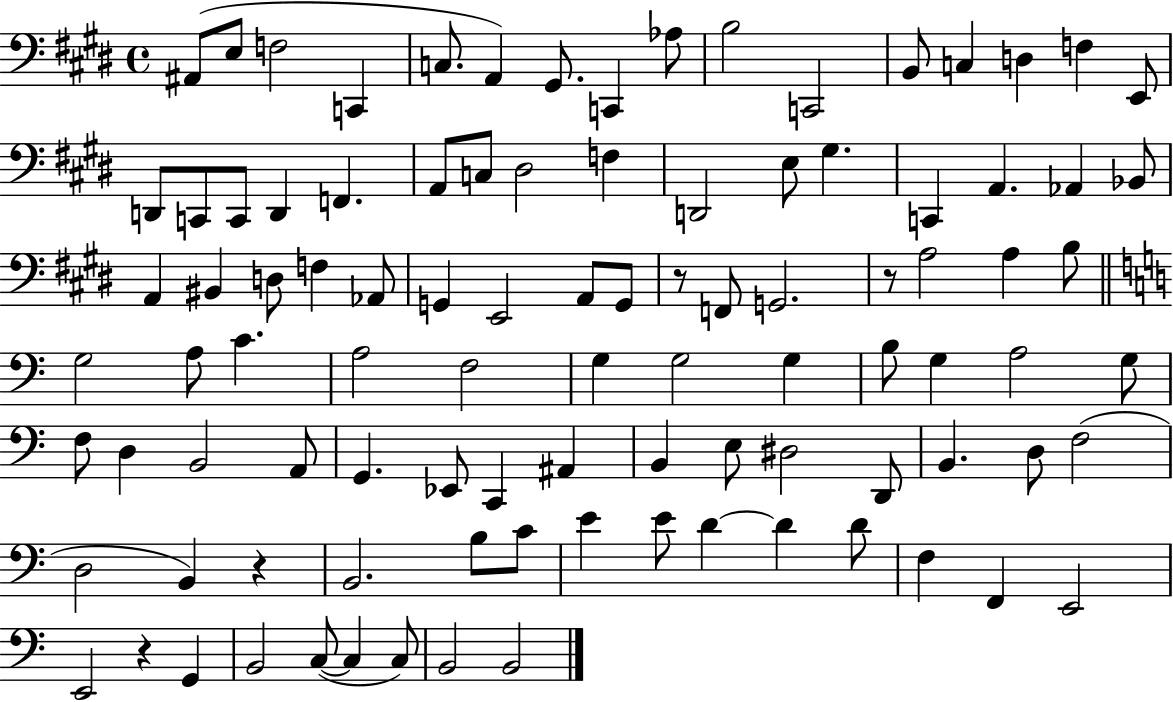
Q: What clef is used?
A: bass